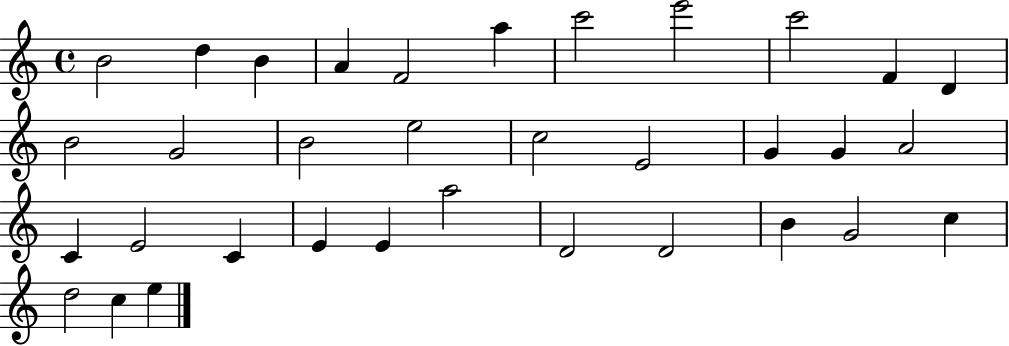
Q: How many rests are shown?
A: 0